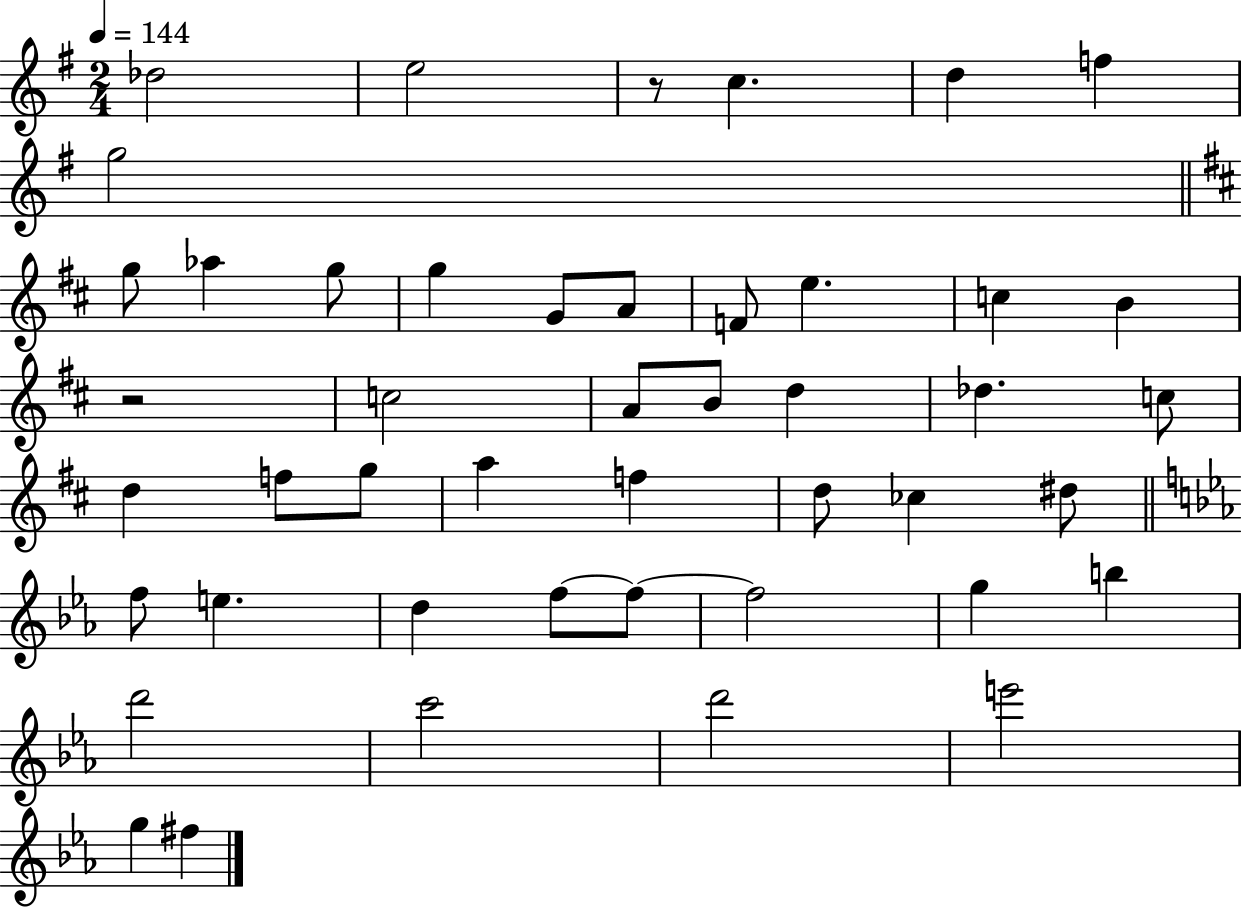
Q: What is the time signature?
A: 2/4